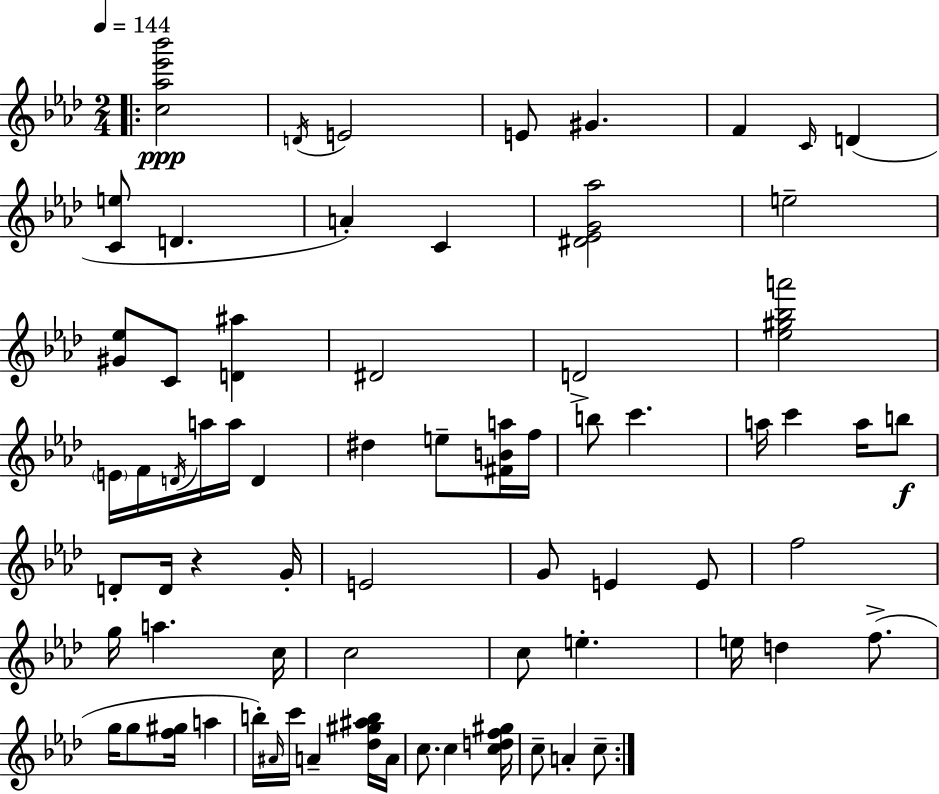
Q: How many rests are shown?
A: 1